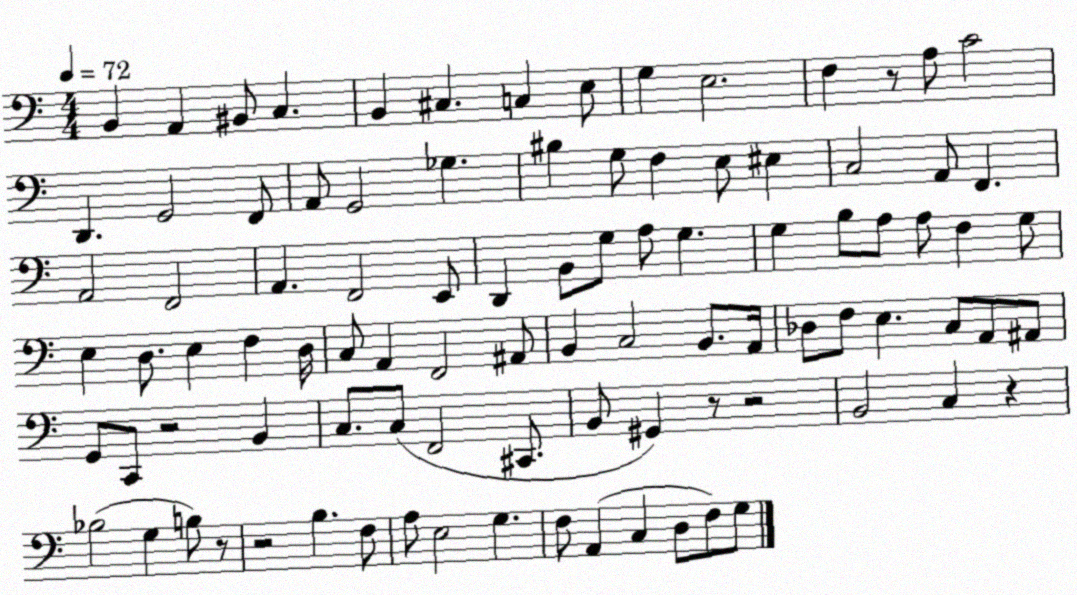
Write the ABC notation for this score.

X:1
T:
M:4/4
L:1/8
Q:1/4=72
K:C clef=bass
B,,2 A,,2 ^B,, C,3 | B,,2 ^C,3 =C,2 E, | G,2 E,6 | F,2 z A, C4 |
D,,3 G,,4 F,, | A,, G,,4 _G,3 | ^B,2 G, F,2 E, ^E,2 | C,4 A,, F,,3 |
A,,4 F,,4 | A,,3 F,,4 E,, | D,,2 B,, G, A, G,3 | G,2 B, A, A, F,2 G, |
E,2 D,3/2 E,2 F,2 D,/2 | C, A,,2 F,,4 ^A,, | B,,2 C,4 B,,3/2 A,,/2 | _D, F, E,3 C, A,, ^A,, |
G,, C,, z4 B,,2 | C,3/2 (C, F,,4 ^C,,3/2 | B,, ^G,,2) z z4 | B,,4 C,2 z2 |
(_B,4 G,2 =B,) z | z4 B,3 F, | A, E,4 G,3 | F, (A,,2 C,2 D, F,) G, |]